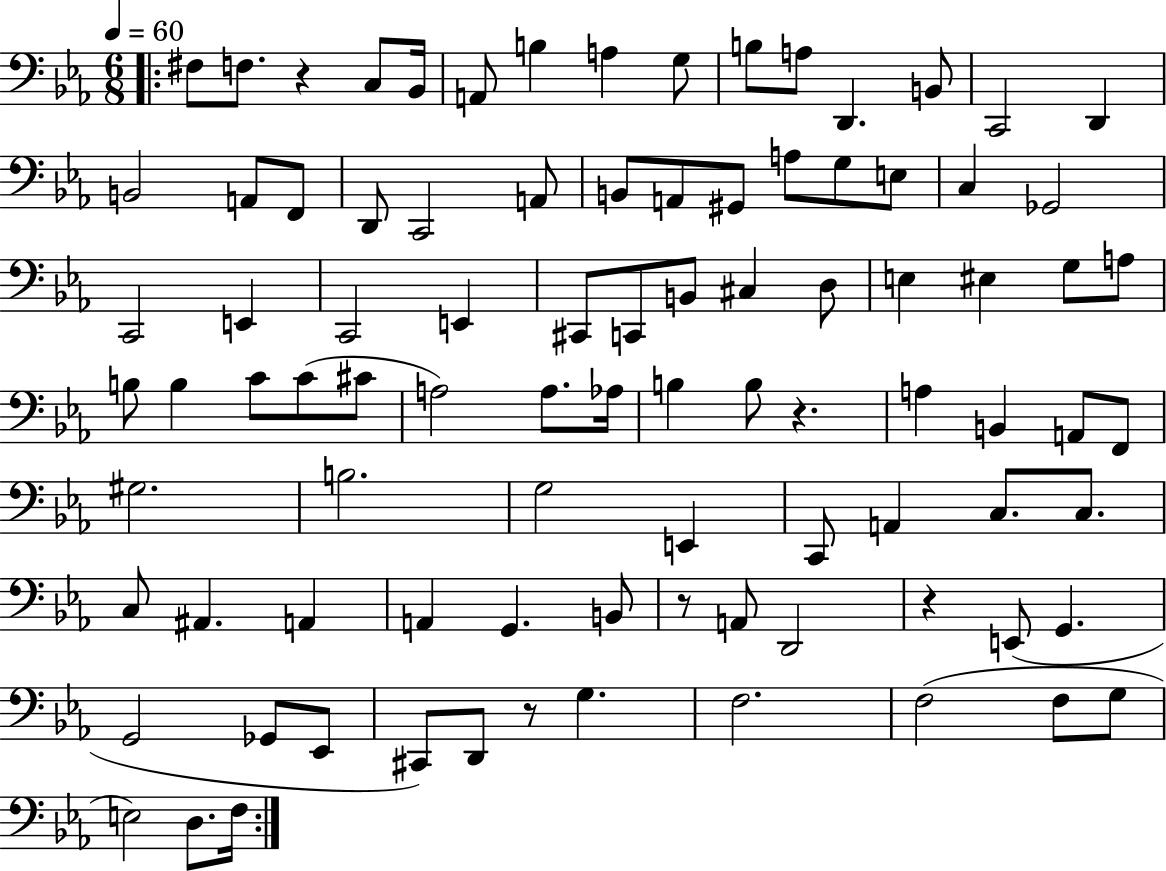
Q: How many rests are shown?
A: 5